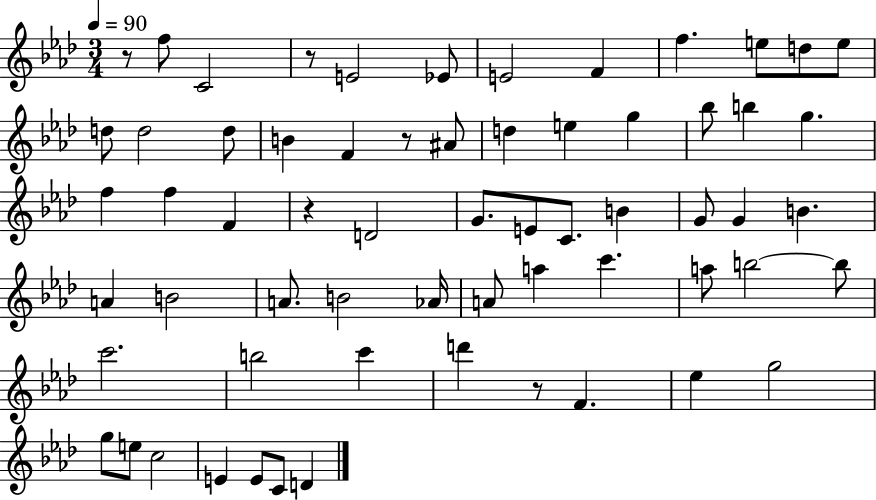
R/e F5/e C4/h R/e E4/h Eb4/e E4/h F4/q F5/q. E5/e D5/e E5/e D5/e D5/h D5/e B4/q F4/q R/e A#4/e D5/q E5/q G5/q Bb5/e B5/q G5/q. F5/q F5/q F4/q R/q D4/h G4/e. E4/e C4/e. B4/q G4/e G4/q B4/q. A4/q B4/h A4/e. B4/h Ab4/s A4/e A5/q C6/q. A5/e B5/h B5/e C6/h. B5/h C6/q D6/q R/e F4/q. Eb5/q G5/h G5/e E5/e C5/h E4/q E4/e C4/e D4/q